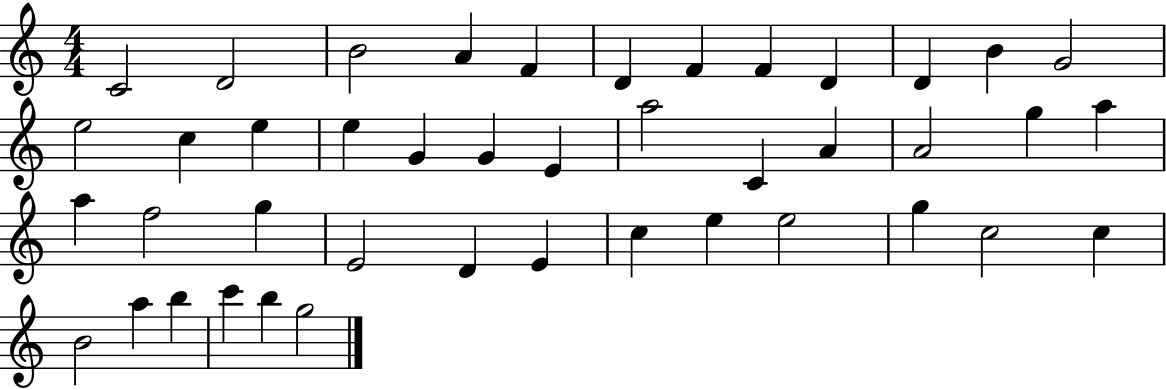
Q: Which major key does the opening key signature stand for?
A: C major